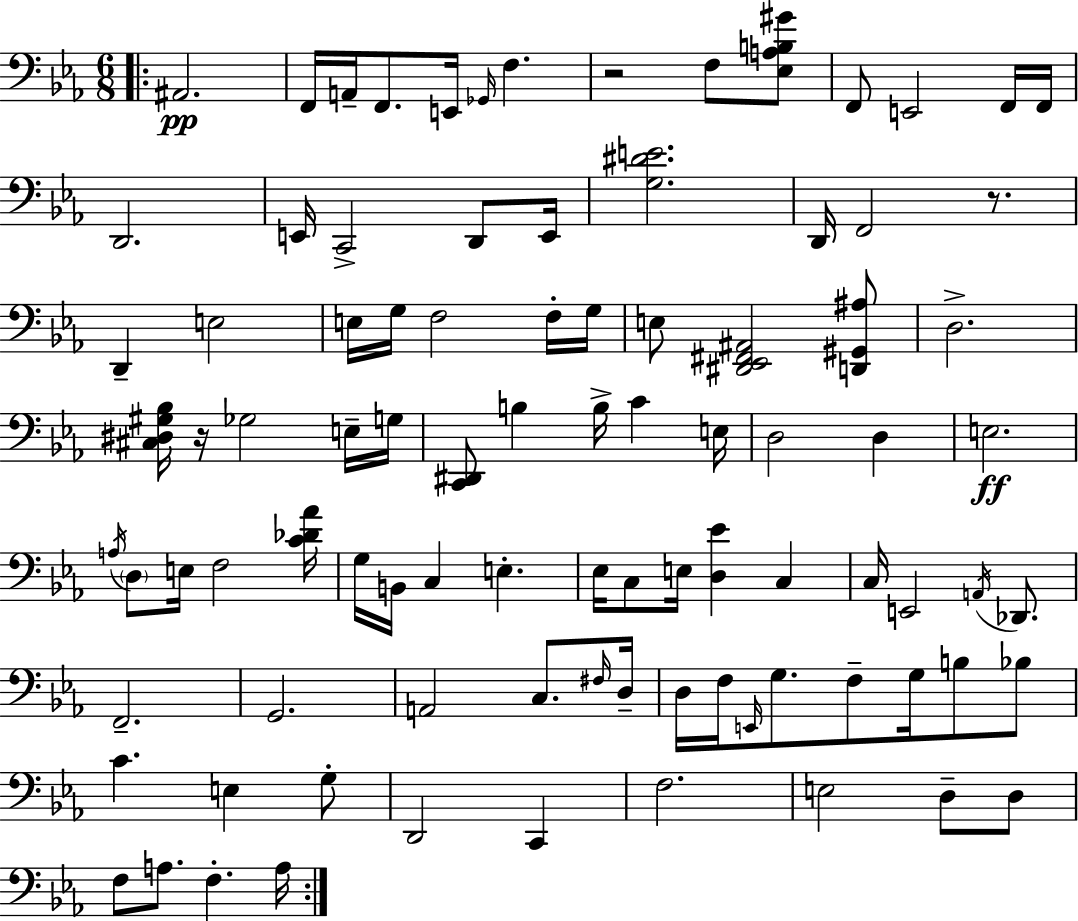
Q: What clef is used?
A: bass